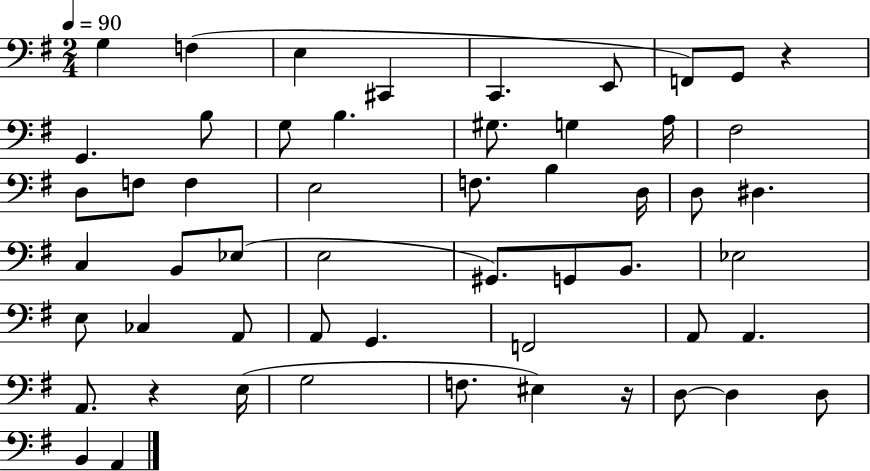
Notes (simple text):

G3/q F3/q E3/q C#2/q C2/q. E2/e F2/e G2/e R/q G2/q. B3/e G3/e B3/q. G#3/e. G3/q A3/s F#3/h D3/e F3/e F3/q E3/h F3/e. B3/q D3/s D3/e D#3/q. C3/q B2/e Eb3/e E3/h G#2/e. G2/e B2/e. Eb3/h E3/e Cb3/q A2/e A2/e G2/q. F2/h A2/e A2/q. A2/e. R/q E3/s G3/h F3/e. E#3/q R/s D3/e D3/q D3/e B2/q A2/q